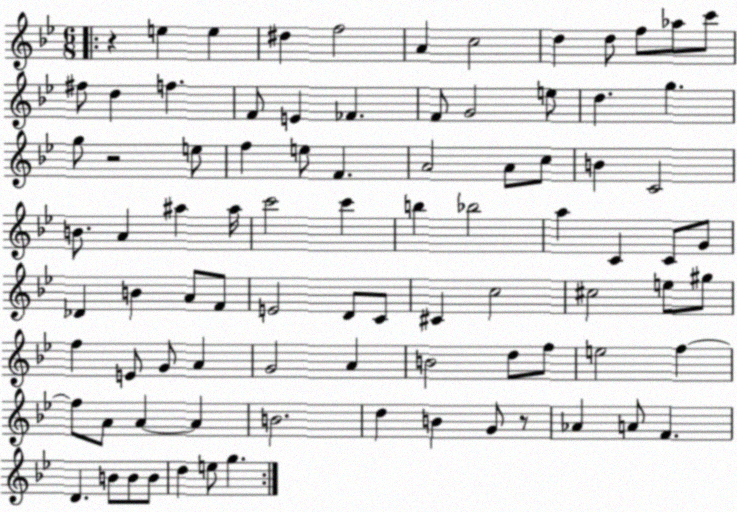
X:1
T:
M:6/8
L:1/8
K:Bb
|: z2 =e2 =e2 | ^d2 f4 | A2 c4 | d2 d f _a c' |
^f d2 =f3 | F =E2 _F3 | F G4 =e | d3 g3 |
g z4 =e | f2 =e F3 | A4 A c | =B2 C4 |
=B3/2 A2 ^a2 ^a/2 | c'4 c'2 | =b2 _b4 | a2 C2 C G |
_D2 =B2 A F | =E4 D C | ^C2 =c4 | ^c4 =e ^g |
f2 =E G A2 | G4 A2 | =B4 d f | =e4 f2- |
f A A2- A2 | =B6 | d2 =B2 G z | _A2 =A F3 |
D3 =B =B =B | d2 =e g3 :|